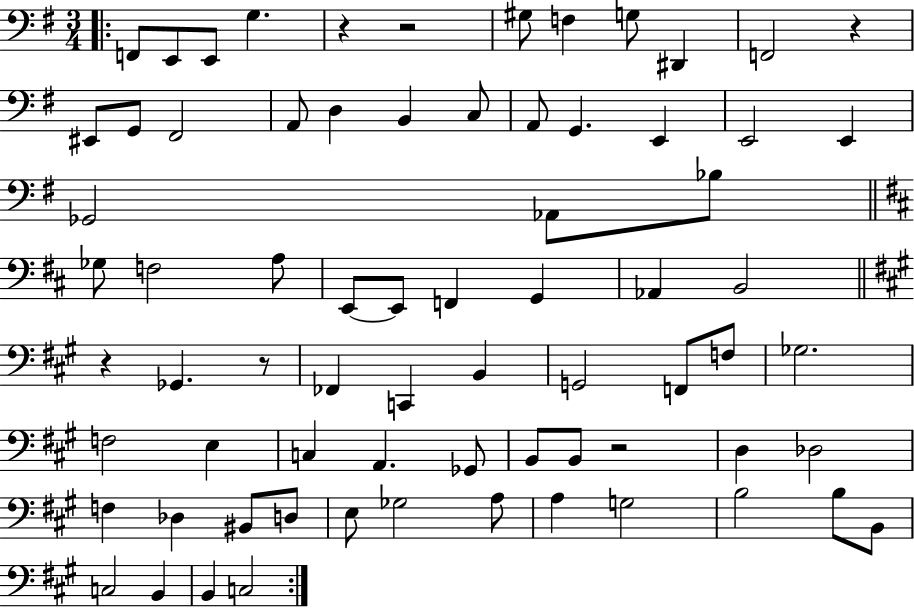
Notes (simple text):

F2/e E2/e E2/e G3/q. R/q R/h G#3/e F3/q G3/e D#2/q F2/h R/q E#2/e G2/e F#2/h A2/e D3/q B2/q C3/e A2/e G2/q. E2/q E2/h E2/q Gb2/h Ab2/e Bb3/e Gb3/e F3/h A3/e E2/e E2/e F2/q G2/q Ab2/q B2/h R/q Gb2/q. R/e Fb2/q C2/q B2/q G2/h F2/e F3/e Gb3/h. F3/h E3/q C3/q A2/q. Gb2/e B2/e B2/e R/h D3/q Db3/h F3/q Db3/q B#2/e D3/e E3/e Gb3/h A3/e A3/q G3/h B3/h B3/e B2/e C3/h B2/q B2/q C3/h